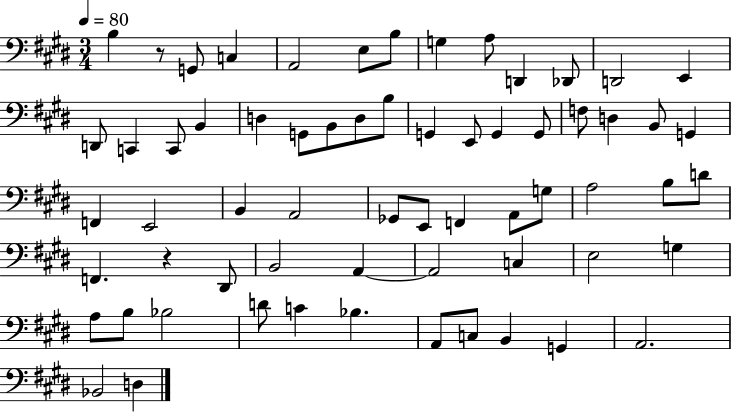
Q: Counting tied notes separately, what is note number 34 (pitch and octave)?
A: Gb2